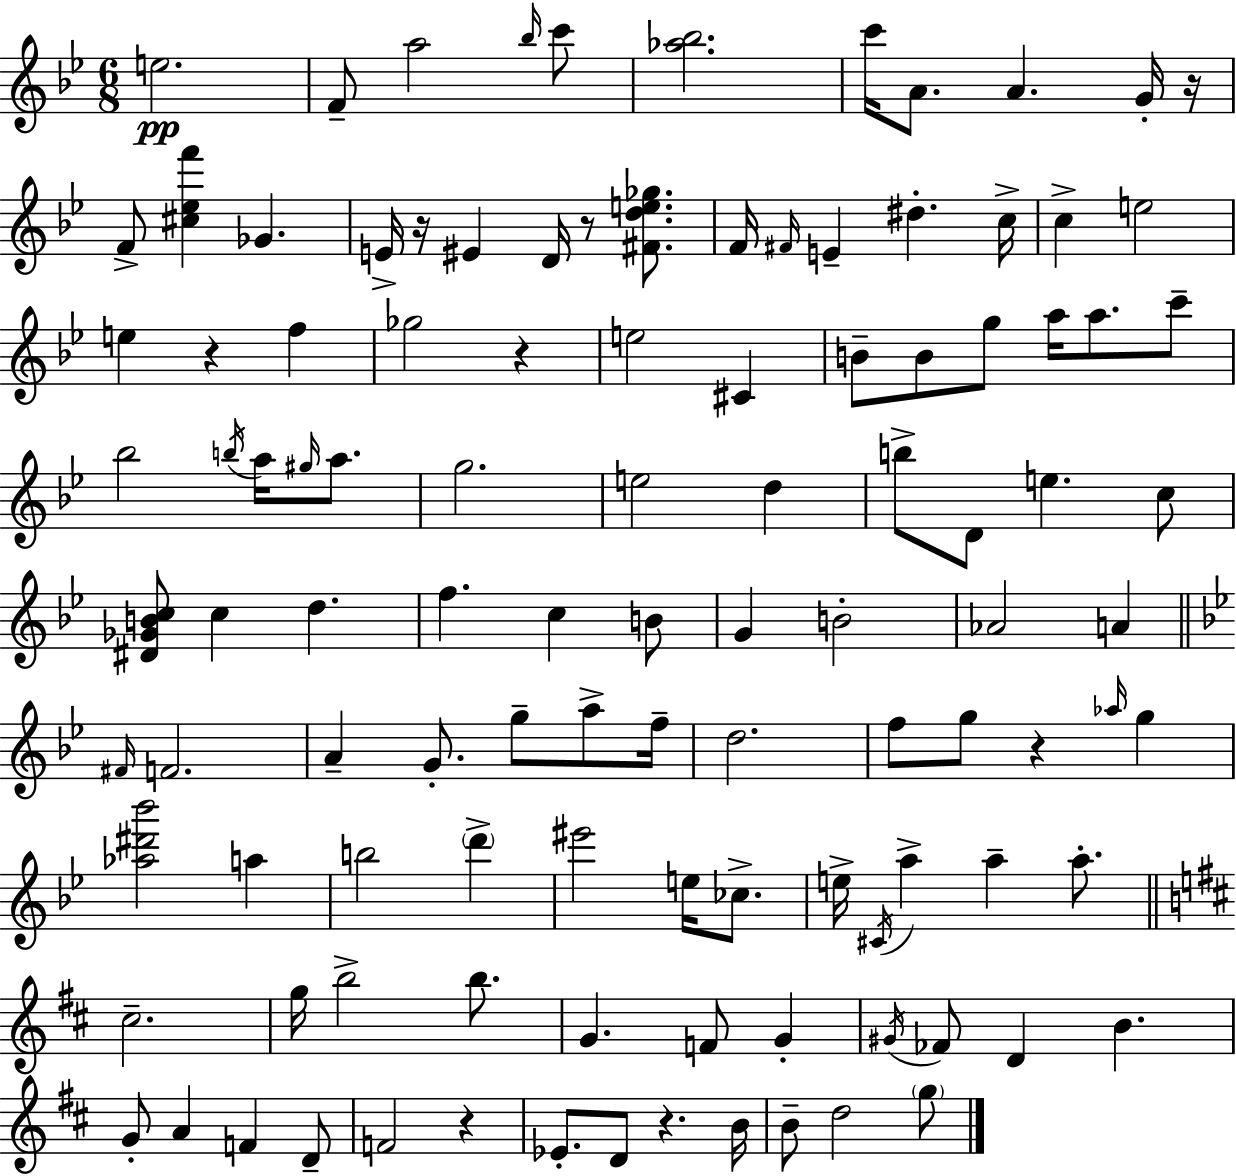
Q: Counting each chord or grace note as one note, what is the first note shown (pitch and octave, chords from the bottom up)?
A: E5